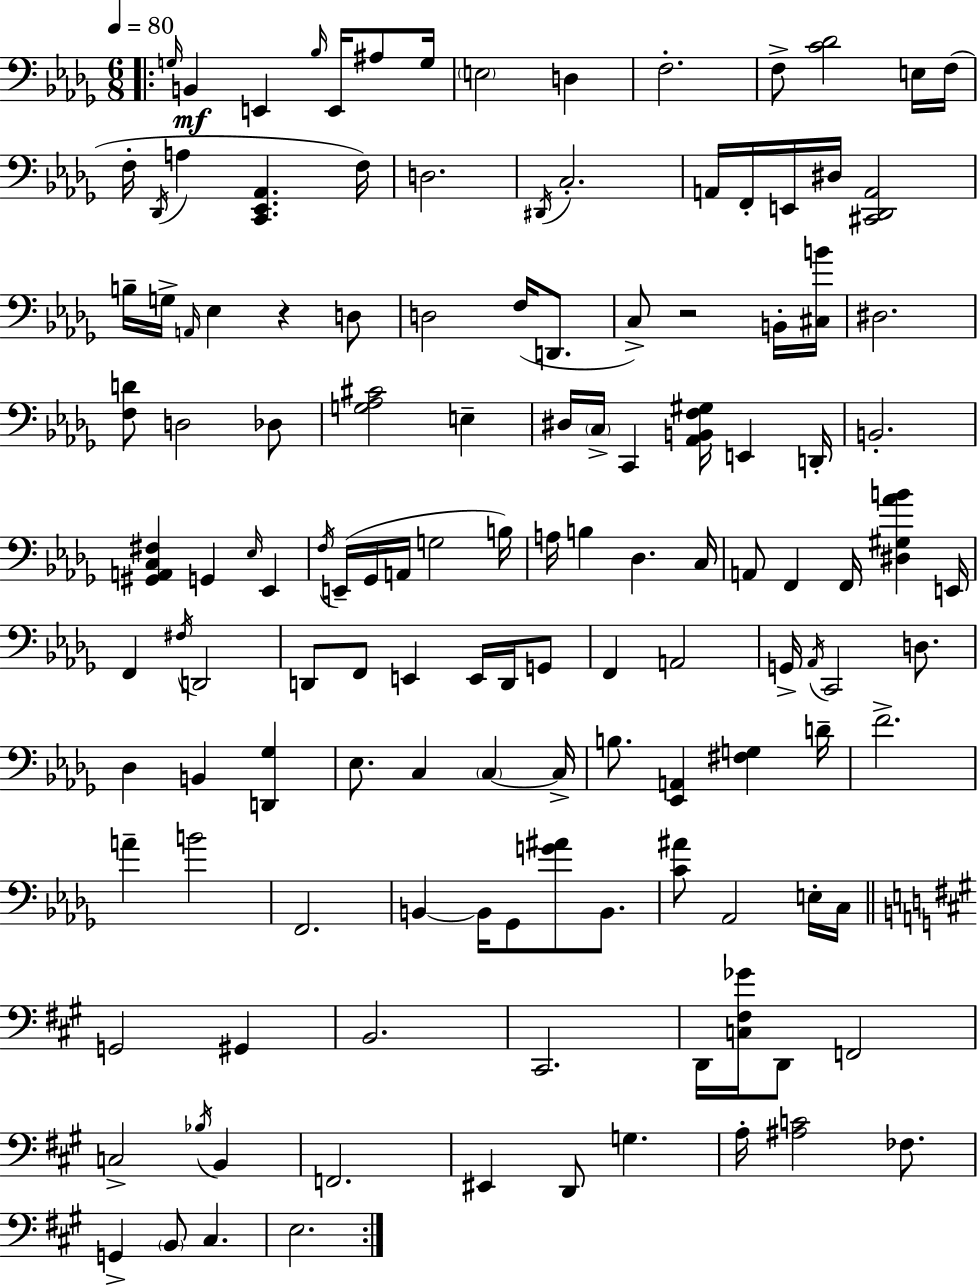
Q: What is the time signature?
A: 6/8